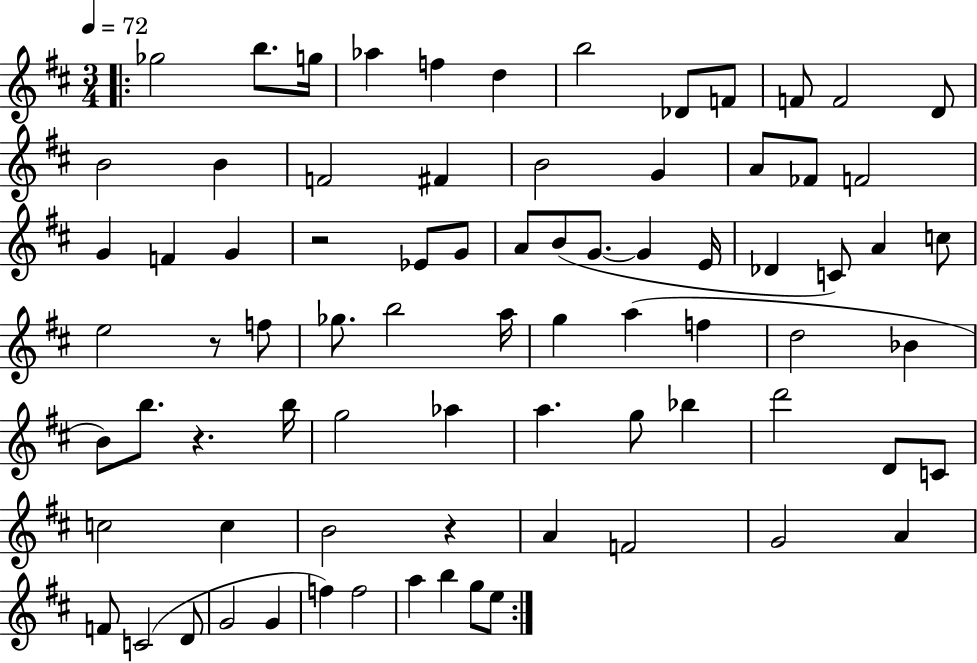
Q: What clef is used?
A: treble